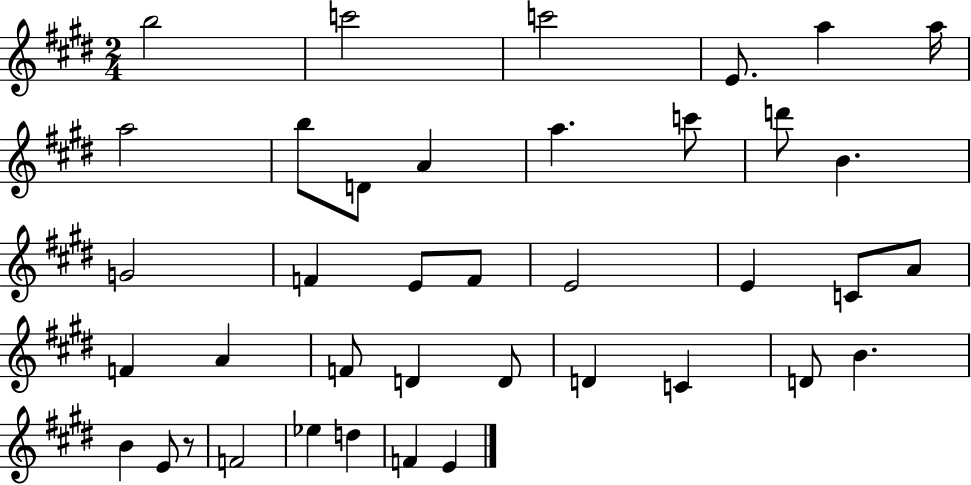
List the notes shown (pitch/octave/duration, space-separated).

B5/h C6/h C6/h E4/e. A5/q A5/s A5/h B5/e D4/e A4/q A5/q. C6/e D6/e B4/q. G4/h F4/q E4/e F4/e E4/h E4/q C4/e A4/e F4/q A4/q F4/e D4/q D4/e D4/q C4/q D4/e B4/q. B4/q E4/e R/e F4/h Eb5/q D5/q F4/q E4/q